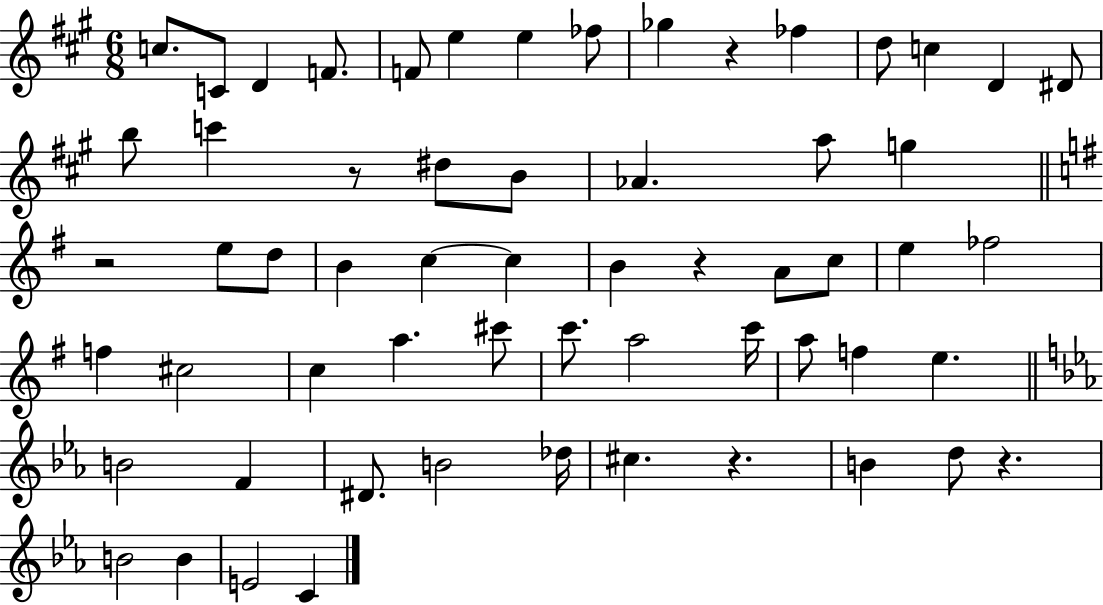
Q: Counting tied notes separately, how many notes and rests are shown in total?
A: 60